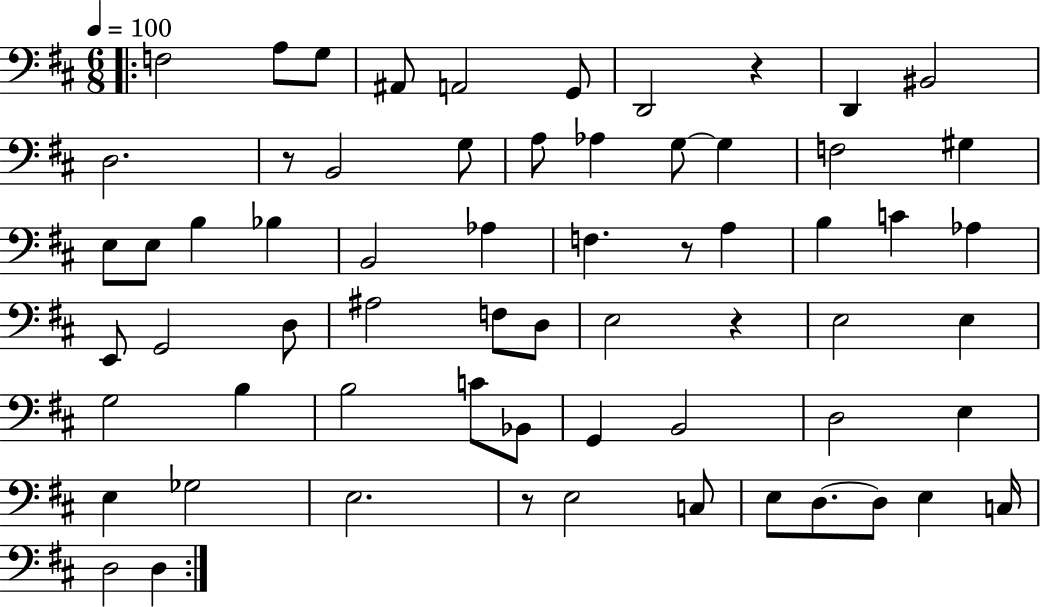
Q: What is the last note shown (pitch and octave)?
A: D3